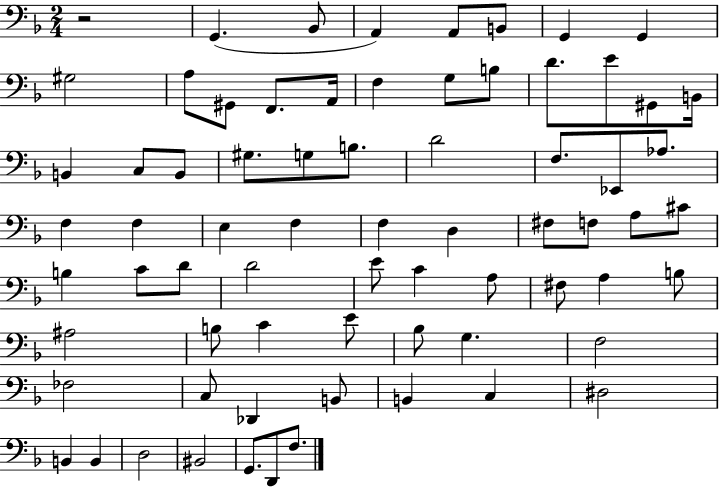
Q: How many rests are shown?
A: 1